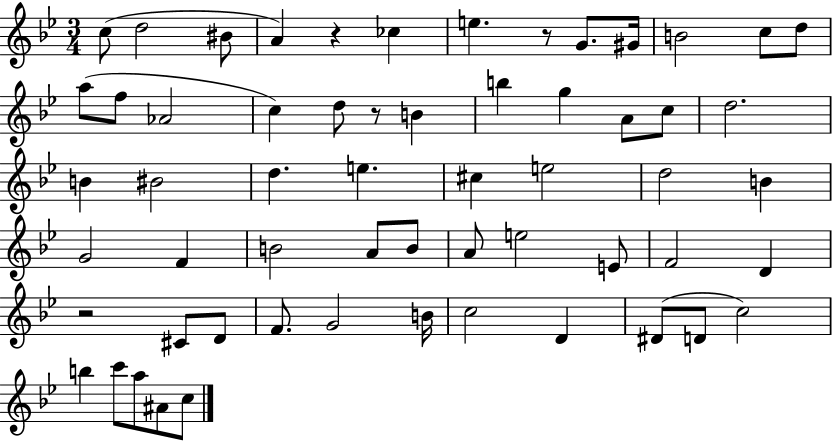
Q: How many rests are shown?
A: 4